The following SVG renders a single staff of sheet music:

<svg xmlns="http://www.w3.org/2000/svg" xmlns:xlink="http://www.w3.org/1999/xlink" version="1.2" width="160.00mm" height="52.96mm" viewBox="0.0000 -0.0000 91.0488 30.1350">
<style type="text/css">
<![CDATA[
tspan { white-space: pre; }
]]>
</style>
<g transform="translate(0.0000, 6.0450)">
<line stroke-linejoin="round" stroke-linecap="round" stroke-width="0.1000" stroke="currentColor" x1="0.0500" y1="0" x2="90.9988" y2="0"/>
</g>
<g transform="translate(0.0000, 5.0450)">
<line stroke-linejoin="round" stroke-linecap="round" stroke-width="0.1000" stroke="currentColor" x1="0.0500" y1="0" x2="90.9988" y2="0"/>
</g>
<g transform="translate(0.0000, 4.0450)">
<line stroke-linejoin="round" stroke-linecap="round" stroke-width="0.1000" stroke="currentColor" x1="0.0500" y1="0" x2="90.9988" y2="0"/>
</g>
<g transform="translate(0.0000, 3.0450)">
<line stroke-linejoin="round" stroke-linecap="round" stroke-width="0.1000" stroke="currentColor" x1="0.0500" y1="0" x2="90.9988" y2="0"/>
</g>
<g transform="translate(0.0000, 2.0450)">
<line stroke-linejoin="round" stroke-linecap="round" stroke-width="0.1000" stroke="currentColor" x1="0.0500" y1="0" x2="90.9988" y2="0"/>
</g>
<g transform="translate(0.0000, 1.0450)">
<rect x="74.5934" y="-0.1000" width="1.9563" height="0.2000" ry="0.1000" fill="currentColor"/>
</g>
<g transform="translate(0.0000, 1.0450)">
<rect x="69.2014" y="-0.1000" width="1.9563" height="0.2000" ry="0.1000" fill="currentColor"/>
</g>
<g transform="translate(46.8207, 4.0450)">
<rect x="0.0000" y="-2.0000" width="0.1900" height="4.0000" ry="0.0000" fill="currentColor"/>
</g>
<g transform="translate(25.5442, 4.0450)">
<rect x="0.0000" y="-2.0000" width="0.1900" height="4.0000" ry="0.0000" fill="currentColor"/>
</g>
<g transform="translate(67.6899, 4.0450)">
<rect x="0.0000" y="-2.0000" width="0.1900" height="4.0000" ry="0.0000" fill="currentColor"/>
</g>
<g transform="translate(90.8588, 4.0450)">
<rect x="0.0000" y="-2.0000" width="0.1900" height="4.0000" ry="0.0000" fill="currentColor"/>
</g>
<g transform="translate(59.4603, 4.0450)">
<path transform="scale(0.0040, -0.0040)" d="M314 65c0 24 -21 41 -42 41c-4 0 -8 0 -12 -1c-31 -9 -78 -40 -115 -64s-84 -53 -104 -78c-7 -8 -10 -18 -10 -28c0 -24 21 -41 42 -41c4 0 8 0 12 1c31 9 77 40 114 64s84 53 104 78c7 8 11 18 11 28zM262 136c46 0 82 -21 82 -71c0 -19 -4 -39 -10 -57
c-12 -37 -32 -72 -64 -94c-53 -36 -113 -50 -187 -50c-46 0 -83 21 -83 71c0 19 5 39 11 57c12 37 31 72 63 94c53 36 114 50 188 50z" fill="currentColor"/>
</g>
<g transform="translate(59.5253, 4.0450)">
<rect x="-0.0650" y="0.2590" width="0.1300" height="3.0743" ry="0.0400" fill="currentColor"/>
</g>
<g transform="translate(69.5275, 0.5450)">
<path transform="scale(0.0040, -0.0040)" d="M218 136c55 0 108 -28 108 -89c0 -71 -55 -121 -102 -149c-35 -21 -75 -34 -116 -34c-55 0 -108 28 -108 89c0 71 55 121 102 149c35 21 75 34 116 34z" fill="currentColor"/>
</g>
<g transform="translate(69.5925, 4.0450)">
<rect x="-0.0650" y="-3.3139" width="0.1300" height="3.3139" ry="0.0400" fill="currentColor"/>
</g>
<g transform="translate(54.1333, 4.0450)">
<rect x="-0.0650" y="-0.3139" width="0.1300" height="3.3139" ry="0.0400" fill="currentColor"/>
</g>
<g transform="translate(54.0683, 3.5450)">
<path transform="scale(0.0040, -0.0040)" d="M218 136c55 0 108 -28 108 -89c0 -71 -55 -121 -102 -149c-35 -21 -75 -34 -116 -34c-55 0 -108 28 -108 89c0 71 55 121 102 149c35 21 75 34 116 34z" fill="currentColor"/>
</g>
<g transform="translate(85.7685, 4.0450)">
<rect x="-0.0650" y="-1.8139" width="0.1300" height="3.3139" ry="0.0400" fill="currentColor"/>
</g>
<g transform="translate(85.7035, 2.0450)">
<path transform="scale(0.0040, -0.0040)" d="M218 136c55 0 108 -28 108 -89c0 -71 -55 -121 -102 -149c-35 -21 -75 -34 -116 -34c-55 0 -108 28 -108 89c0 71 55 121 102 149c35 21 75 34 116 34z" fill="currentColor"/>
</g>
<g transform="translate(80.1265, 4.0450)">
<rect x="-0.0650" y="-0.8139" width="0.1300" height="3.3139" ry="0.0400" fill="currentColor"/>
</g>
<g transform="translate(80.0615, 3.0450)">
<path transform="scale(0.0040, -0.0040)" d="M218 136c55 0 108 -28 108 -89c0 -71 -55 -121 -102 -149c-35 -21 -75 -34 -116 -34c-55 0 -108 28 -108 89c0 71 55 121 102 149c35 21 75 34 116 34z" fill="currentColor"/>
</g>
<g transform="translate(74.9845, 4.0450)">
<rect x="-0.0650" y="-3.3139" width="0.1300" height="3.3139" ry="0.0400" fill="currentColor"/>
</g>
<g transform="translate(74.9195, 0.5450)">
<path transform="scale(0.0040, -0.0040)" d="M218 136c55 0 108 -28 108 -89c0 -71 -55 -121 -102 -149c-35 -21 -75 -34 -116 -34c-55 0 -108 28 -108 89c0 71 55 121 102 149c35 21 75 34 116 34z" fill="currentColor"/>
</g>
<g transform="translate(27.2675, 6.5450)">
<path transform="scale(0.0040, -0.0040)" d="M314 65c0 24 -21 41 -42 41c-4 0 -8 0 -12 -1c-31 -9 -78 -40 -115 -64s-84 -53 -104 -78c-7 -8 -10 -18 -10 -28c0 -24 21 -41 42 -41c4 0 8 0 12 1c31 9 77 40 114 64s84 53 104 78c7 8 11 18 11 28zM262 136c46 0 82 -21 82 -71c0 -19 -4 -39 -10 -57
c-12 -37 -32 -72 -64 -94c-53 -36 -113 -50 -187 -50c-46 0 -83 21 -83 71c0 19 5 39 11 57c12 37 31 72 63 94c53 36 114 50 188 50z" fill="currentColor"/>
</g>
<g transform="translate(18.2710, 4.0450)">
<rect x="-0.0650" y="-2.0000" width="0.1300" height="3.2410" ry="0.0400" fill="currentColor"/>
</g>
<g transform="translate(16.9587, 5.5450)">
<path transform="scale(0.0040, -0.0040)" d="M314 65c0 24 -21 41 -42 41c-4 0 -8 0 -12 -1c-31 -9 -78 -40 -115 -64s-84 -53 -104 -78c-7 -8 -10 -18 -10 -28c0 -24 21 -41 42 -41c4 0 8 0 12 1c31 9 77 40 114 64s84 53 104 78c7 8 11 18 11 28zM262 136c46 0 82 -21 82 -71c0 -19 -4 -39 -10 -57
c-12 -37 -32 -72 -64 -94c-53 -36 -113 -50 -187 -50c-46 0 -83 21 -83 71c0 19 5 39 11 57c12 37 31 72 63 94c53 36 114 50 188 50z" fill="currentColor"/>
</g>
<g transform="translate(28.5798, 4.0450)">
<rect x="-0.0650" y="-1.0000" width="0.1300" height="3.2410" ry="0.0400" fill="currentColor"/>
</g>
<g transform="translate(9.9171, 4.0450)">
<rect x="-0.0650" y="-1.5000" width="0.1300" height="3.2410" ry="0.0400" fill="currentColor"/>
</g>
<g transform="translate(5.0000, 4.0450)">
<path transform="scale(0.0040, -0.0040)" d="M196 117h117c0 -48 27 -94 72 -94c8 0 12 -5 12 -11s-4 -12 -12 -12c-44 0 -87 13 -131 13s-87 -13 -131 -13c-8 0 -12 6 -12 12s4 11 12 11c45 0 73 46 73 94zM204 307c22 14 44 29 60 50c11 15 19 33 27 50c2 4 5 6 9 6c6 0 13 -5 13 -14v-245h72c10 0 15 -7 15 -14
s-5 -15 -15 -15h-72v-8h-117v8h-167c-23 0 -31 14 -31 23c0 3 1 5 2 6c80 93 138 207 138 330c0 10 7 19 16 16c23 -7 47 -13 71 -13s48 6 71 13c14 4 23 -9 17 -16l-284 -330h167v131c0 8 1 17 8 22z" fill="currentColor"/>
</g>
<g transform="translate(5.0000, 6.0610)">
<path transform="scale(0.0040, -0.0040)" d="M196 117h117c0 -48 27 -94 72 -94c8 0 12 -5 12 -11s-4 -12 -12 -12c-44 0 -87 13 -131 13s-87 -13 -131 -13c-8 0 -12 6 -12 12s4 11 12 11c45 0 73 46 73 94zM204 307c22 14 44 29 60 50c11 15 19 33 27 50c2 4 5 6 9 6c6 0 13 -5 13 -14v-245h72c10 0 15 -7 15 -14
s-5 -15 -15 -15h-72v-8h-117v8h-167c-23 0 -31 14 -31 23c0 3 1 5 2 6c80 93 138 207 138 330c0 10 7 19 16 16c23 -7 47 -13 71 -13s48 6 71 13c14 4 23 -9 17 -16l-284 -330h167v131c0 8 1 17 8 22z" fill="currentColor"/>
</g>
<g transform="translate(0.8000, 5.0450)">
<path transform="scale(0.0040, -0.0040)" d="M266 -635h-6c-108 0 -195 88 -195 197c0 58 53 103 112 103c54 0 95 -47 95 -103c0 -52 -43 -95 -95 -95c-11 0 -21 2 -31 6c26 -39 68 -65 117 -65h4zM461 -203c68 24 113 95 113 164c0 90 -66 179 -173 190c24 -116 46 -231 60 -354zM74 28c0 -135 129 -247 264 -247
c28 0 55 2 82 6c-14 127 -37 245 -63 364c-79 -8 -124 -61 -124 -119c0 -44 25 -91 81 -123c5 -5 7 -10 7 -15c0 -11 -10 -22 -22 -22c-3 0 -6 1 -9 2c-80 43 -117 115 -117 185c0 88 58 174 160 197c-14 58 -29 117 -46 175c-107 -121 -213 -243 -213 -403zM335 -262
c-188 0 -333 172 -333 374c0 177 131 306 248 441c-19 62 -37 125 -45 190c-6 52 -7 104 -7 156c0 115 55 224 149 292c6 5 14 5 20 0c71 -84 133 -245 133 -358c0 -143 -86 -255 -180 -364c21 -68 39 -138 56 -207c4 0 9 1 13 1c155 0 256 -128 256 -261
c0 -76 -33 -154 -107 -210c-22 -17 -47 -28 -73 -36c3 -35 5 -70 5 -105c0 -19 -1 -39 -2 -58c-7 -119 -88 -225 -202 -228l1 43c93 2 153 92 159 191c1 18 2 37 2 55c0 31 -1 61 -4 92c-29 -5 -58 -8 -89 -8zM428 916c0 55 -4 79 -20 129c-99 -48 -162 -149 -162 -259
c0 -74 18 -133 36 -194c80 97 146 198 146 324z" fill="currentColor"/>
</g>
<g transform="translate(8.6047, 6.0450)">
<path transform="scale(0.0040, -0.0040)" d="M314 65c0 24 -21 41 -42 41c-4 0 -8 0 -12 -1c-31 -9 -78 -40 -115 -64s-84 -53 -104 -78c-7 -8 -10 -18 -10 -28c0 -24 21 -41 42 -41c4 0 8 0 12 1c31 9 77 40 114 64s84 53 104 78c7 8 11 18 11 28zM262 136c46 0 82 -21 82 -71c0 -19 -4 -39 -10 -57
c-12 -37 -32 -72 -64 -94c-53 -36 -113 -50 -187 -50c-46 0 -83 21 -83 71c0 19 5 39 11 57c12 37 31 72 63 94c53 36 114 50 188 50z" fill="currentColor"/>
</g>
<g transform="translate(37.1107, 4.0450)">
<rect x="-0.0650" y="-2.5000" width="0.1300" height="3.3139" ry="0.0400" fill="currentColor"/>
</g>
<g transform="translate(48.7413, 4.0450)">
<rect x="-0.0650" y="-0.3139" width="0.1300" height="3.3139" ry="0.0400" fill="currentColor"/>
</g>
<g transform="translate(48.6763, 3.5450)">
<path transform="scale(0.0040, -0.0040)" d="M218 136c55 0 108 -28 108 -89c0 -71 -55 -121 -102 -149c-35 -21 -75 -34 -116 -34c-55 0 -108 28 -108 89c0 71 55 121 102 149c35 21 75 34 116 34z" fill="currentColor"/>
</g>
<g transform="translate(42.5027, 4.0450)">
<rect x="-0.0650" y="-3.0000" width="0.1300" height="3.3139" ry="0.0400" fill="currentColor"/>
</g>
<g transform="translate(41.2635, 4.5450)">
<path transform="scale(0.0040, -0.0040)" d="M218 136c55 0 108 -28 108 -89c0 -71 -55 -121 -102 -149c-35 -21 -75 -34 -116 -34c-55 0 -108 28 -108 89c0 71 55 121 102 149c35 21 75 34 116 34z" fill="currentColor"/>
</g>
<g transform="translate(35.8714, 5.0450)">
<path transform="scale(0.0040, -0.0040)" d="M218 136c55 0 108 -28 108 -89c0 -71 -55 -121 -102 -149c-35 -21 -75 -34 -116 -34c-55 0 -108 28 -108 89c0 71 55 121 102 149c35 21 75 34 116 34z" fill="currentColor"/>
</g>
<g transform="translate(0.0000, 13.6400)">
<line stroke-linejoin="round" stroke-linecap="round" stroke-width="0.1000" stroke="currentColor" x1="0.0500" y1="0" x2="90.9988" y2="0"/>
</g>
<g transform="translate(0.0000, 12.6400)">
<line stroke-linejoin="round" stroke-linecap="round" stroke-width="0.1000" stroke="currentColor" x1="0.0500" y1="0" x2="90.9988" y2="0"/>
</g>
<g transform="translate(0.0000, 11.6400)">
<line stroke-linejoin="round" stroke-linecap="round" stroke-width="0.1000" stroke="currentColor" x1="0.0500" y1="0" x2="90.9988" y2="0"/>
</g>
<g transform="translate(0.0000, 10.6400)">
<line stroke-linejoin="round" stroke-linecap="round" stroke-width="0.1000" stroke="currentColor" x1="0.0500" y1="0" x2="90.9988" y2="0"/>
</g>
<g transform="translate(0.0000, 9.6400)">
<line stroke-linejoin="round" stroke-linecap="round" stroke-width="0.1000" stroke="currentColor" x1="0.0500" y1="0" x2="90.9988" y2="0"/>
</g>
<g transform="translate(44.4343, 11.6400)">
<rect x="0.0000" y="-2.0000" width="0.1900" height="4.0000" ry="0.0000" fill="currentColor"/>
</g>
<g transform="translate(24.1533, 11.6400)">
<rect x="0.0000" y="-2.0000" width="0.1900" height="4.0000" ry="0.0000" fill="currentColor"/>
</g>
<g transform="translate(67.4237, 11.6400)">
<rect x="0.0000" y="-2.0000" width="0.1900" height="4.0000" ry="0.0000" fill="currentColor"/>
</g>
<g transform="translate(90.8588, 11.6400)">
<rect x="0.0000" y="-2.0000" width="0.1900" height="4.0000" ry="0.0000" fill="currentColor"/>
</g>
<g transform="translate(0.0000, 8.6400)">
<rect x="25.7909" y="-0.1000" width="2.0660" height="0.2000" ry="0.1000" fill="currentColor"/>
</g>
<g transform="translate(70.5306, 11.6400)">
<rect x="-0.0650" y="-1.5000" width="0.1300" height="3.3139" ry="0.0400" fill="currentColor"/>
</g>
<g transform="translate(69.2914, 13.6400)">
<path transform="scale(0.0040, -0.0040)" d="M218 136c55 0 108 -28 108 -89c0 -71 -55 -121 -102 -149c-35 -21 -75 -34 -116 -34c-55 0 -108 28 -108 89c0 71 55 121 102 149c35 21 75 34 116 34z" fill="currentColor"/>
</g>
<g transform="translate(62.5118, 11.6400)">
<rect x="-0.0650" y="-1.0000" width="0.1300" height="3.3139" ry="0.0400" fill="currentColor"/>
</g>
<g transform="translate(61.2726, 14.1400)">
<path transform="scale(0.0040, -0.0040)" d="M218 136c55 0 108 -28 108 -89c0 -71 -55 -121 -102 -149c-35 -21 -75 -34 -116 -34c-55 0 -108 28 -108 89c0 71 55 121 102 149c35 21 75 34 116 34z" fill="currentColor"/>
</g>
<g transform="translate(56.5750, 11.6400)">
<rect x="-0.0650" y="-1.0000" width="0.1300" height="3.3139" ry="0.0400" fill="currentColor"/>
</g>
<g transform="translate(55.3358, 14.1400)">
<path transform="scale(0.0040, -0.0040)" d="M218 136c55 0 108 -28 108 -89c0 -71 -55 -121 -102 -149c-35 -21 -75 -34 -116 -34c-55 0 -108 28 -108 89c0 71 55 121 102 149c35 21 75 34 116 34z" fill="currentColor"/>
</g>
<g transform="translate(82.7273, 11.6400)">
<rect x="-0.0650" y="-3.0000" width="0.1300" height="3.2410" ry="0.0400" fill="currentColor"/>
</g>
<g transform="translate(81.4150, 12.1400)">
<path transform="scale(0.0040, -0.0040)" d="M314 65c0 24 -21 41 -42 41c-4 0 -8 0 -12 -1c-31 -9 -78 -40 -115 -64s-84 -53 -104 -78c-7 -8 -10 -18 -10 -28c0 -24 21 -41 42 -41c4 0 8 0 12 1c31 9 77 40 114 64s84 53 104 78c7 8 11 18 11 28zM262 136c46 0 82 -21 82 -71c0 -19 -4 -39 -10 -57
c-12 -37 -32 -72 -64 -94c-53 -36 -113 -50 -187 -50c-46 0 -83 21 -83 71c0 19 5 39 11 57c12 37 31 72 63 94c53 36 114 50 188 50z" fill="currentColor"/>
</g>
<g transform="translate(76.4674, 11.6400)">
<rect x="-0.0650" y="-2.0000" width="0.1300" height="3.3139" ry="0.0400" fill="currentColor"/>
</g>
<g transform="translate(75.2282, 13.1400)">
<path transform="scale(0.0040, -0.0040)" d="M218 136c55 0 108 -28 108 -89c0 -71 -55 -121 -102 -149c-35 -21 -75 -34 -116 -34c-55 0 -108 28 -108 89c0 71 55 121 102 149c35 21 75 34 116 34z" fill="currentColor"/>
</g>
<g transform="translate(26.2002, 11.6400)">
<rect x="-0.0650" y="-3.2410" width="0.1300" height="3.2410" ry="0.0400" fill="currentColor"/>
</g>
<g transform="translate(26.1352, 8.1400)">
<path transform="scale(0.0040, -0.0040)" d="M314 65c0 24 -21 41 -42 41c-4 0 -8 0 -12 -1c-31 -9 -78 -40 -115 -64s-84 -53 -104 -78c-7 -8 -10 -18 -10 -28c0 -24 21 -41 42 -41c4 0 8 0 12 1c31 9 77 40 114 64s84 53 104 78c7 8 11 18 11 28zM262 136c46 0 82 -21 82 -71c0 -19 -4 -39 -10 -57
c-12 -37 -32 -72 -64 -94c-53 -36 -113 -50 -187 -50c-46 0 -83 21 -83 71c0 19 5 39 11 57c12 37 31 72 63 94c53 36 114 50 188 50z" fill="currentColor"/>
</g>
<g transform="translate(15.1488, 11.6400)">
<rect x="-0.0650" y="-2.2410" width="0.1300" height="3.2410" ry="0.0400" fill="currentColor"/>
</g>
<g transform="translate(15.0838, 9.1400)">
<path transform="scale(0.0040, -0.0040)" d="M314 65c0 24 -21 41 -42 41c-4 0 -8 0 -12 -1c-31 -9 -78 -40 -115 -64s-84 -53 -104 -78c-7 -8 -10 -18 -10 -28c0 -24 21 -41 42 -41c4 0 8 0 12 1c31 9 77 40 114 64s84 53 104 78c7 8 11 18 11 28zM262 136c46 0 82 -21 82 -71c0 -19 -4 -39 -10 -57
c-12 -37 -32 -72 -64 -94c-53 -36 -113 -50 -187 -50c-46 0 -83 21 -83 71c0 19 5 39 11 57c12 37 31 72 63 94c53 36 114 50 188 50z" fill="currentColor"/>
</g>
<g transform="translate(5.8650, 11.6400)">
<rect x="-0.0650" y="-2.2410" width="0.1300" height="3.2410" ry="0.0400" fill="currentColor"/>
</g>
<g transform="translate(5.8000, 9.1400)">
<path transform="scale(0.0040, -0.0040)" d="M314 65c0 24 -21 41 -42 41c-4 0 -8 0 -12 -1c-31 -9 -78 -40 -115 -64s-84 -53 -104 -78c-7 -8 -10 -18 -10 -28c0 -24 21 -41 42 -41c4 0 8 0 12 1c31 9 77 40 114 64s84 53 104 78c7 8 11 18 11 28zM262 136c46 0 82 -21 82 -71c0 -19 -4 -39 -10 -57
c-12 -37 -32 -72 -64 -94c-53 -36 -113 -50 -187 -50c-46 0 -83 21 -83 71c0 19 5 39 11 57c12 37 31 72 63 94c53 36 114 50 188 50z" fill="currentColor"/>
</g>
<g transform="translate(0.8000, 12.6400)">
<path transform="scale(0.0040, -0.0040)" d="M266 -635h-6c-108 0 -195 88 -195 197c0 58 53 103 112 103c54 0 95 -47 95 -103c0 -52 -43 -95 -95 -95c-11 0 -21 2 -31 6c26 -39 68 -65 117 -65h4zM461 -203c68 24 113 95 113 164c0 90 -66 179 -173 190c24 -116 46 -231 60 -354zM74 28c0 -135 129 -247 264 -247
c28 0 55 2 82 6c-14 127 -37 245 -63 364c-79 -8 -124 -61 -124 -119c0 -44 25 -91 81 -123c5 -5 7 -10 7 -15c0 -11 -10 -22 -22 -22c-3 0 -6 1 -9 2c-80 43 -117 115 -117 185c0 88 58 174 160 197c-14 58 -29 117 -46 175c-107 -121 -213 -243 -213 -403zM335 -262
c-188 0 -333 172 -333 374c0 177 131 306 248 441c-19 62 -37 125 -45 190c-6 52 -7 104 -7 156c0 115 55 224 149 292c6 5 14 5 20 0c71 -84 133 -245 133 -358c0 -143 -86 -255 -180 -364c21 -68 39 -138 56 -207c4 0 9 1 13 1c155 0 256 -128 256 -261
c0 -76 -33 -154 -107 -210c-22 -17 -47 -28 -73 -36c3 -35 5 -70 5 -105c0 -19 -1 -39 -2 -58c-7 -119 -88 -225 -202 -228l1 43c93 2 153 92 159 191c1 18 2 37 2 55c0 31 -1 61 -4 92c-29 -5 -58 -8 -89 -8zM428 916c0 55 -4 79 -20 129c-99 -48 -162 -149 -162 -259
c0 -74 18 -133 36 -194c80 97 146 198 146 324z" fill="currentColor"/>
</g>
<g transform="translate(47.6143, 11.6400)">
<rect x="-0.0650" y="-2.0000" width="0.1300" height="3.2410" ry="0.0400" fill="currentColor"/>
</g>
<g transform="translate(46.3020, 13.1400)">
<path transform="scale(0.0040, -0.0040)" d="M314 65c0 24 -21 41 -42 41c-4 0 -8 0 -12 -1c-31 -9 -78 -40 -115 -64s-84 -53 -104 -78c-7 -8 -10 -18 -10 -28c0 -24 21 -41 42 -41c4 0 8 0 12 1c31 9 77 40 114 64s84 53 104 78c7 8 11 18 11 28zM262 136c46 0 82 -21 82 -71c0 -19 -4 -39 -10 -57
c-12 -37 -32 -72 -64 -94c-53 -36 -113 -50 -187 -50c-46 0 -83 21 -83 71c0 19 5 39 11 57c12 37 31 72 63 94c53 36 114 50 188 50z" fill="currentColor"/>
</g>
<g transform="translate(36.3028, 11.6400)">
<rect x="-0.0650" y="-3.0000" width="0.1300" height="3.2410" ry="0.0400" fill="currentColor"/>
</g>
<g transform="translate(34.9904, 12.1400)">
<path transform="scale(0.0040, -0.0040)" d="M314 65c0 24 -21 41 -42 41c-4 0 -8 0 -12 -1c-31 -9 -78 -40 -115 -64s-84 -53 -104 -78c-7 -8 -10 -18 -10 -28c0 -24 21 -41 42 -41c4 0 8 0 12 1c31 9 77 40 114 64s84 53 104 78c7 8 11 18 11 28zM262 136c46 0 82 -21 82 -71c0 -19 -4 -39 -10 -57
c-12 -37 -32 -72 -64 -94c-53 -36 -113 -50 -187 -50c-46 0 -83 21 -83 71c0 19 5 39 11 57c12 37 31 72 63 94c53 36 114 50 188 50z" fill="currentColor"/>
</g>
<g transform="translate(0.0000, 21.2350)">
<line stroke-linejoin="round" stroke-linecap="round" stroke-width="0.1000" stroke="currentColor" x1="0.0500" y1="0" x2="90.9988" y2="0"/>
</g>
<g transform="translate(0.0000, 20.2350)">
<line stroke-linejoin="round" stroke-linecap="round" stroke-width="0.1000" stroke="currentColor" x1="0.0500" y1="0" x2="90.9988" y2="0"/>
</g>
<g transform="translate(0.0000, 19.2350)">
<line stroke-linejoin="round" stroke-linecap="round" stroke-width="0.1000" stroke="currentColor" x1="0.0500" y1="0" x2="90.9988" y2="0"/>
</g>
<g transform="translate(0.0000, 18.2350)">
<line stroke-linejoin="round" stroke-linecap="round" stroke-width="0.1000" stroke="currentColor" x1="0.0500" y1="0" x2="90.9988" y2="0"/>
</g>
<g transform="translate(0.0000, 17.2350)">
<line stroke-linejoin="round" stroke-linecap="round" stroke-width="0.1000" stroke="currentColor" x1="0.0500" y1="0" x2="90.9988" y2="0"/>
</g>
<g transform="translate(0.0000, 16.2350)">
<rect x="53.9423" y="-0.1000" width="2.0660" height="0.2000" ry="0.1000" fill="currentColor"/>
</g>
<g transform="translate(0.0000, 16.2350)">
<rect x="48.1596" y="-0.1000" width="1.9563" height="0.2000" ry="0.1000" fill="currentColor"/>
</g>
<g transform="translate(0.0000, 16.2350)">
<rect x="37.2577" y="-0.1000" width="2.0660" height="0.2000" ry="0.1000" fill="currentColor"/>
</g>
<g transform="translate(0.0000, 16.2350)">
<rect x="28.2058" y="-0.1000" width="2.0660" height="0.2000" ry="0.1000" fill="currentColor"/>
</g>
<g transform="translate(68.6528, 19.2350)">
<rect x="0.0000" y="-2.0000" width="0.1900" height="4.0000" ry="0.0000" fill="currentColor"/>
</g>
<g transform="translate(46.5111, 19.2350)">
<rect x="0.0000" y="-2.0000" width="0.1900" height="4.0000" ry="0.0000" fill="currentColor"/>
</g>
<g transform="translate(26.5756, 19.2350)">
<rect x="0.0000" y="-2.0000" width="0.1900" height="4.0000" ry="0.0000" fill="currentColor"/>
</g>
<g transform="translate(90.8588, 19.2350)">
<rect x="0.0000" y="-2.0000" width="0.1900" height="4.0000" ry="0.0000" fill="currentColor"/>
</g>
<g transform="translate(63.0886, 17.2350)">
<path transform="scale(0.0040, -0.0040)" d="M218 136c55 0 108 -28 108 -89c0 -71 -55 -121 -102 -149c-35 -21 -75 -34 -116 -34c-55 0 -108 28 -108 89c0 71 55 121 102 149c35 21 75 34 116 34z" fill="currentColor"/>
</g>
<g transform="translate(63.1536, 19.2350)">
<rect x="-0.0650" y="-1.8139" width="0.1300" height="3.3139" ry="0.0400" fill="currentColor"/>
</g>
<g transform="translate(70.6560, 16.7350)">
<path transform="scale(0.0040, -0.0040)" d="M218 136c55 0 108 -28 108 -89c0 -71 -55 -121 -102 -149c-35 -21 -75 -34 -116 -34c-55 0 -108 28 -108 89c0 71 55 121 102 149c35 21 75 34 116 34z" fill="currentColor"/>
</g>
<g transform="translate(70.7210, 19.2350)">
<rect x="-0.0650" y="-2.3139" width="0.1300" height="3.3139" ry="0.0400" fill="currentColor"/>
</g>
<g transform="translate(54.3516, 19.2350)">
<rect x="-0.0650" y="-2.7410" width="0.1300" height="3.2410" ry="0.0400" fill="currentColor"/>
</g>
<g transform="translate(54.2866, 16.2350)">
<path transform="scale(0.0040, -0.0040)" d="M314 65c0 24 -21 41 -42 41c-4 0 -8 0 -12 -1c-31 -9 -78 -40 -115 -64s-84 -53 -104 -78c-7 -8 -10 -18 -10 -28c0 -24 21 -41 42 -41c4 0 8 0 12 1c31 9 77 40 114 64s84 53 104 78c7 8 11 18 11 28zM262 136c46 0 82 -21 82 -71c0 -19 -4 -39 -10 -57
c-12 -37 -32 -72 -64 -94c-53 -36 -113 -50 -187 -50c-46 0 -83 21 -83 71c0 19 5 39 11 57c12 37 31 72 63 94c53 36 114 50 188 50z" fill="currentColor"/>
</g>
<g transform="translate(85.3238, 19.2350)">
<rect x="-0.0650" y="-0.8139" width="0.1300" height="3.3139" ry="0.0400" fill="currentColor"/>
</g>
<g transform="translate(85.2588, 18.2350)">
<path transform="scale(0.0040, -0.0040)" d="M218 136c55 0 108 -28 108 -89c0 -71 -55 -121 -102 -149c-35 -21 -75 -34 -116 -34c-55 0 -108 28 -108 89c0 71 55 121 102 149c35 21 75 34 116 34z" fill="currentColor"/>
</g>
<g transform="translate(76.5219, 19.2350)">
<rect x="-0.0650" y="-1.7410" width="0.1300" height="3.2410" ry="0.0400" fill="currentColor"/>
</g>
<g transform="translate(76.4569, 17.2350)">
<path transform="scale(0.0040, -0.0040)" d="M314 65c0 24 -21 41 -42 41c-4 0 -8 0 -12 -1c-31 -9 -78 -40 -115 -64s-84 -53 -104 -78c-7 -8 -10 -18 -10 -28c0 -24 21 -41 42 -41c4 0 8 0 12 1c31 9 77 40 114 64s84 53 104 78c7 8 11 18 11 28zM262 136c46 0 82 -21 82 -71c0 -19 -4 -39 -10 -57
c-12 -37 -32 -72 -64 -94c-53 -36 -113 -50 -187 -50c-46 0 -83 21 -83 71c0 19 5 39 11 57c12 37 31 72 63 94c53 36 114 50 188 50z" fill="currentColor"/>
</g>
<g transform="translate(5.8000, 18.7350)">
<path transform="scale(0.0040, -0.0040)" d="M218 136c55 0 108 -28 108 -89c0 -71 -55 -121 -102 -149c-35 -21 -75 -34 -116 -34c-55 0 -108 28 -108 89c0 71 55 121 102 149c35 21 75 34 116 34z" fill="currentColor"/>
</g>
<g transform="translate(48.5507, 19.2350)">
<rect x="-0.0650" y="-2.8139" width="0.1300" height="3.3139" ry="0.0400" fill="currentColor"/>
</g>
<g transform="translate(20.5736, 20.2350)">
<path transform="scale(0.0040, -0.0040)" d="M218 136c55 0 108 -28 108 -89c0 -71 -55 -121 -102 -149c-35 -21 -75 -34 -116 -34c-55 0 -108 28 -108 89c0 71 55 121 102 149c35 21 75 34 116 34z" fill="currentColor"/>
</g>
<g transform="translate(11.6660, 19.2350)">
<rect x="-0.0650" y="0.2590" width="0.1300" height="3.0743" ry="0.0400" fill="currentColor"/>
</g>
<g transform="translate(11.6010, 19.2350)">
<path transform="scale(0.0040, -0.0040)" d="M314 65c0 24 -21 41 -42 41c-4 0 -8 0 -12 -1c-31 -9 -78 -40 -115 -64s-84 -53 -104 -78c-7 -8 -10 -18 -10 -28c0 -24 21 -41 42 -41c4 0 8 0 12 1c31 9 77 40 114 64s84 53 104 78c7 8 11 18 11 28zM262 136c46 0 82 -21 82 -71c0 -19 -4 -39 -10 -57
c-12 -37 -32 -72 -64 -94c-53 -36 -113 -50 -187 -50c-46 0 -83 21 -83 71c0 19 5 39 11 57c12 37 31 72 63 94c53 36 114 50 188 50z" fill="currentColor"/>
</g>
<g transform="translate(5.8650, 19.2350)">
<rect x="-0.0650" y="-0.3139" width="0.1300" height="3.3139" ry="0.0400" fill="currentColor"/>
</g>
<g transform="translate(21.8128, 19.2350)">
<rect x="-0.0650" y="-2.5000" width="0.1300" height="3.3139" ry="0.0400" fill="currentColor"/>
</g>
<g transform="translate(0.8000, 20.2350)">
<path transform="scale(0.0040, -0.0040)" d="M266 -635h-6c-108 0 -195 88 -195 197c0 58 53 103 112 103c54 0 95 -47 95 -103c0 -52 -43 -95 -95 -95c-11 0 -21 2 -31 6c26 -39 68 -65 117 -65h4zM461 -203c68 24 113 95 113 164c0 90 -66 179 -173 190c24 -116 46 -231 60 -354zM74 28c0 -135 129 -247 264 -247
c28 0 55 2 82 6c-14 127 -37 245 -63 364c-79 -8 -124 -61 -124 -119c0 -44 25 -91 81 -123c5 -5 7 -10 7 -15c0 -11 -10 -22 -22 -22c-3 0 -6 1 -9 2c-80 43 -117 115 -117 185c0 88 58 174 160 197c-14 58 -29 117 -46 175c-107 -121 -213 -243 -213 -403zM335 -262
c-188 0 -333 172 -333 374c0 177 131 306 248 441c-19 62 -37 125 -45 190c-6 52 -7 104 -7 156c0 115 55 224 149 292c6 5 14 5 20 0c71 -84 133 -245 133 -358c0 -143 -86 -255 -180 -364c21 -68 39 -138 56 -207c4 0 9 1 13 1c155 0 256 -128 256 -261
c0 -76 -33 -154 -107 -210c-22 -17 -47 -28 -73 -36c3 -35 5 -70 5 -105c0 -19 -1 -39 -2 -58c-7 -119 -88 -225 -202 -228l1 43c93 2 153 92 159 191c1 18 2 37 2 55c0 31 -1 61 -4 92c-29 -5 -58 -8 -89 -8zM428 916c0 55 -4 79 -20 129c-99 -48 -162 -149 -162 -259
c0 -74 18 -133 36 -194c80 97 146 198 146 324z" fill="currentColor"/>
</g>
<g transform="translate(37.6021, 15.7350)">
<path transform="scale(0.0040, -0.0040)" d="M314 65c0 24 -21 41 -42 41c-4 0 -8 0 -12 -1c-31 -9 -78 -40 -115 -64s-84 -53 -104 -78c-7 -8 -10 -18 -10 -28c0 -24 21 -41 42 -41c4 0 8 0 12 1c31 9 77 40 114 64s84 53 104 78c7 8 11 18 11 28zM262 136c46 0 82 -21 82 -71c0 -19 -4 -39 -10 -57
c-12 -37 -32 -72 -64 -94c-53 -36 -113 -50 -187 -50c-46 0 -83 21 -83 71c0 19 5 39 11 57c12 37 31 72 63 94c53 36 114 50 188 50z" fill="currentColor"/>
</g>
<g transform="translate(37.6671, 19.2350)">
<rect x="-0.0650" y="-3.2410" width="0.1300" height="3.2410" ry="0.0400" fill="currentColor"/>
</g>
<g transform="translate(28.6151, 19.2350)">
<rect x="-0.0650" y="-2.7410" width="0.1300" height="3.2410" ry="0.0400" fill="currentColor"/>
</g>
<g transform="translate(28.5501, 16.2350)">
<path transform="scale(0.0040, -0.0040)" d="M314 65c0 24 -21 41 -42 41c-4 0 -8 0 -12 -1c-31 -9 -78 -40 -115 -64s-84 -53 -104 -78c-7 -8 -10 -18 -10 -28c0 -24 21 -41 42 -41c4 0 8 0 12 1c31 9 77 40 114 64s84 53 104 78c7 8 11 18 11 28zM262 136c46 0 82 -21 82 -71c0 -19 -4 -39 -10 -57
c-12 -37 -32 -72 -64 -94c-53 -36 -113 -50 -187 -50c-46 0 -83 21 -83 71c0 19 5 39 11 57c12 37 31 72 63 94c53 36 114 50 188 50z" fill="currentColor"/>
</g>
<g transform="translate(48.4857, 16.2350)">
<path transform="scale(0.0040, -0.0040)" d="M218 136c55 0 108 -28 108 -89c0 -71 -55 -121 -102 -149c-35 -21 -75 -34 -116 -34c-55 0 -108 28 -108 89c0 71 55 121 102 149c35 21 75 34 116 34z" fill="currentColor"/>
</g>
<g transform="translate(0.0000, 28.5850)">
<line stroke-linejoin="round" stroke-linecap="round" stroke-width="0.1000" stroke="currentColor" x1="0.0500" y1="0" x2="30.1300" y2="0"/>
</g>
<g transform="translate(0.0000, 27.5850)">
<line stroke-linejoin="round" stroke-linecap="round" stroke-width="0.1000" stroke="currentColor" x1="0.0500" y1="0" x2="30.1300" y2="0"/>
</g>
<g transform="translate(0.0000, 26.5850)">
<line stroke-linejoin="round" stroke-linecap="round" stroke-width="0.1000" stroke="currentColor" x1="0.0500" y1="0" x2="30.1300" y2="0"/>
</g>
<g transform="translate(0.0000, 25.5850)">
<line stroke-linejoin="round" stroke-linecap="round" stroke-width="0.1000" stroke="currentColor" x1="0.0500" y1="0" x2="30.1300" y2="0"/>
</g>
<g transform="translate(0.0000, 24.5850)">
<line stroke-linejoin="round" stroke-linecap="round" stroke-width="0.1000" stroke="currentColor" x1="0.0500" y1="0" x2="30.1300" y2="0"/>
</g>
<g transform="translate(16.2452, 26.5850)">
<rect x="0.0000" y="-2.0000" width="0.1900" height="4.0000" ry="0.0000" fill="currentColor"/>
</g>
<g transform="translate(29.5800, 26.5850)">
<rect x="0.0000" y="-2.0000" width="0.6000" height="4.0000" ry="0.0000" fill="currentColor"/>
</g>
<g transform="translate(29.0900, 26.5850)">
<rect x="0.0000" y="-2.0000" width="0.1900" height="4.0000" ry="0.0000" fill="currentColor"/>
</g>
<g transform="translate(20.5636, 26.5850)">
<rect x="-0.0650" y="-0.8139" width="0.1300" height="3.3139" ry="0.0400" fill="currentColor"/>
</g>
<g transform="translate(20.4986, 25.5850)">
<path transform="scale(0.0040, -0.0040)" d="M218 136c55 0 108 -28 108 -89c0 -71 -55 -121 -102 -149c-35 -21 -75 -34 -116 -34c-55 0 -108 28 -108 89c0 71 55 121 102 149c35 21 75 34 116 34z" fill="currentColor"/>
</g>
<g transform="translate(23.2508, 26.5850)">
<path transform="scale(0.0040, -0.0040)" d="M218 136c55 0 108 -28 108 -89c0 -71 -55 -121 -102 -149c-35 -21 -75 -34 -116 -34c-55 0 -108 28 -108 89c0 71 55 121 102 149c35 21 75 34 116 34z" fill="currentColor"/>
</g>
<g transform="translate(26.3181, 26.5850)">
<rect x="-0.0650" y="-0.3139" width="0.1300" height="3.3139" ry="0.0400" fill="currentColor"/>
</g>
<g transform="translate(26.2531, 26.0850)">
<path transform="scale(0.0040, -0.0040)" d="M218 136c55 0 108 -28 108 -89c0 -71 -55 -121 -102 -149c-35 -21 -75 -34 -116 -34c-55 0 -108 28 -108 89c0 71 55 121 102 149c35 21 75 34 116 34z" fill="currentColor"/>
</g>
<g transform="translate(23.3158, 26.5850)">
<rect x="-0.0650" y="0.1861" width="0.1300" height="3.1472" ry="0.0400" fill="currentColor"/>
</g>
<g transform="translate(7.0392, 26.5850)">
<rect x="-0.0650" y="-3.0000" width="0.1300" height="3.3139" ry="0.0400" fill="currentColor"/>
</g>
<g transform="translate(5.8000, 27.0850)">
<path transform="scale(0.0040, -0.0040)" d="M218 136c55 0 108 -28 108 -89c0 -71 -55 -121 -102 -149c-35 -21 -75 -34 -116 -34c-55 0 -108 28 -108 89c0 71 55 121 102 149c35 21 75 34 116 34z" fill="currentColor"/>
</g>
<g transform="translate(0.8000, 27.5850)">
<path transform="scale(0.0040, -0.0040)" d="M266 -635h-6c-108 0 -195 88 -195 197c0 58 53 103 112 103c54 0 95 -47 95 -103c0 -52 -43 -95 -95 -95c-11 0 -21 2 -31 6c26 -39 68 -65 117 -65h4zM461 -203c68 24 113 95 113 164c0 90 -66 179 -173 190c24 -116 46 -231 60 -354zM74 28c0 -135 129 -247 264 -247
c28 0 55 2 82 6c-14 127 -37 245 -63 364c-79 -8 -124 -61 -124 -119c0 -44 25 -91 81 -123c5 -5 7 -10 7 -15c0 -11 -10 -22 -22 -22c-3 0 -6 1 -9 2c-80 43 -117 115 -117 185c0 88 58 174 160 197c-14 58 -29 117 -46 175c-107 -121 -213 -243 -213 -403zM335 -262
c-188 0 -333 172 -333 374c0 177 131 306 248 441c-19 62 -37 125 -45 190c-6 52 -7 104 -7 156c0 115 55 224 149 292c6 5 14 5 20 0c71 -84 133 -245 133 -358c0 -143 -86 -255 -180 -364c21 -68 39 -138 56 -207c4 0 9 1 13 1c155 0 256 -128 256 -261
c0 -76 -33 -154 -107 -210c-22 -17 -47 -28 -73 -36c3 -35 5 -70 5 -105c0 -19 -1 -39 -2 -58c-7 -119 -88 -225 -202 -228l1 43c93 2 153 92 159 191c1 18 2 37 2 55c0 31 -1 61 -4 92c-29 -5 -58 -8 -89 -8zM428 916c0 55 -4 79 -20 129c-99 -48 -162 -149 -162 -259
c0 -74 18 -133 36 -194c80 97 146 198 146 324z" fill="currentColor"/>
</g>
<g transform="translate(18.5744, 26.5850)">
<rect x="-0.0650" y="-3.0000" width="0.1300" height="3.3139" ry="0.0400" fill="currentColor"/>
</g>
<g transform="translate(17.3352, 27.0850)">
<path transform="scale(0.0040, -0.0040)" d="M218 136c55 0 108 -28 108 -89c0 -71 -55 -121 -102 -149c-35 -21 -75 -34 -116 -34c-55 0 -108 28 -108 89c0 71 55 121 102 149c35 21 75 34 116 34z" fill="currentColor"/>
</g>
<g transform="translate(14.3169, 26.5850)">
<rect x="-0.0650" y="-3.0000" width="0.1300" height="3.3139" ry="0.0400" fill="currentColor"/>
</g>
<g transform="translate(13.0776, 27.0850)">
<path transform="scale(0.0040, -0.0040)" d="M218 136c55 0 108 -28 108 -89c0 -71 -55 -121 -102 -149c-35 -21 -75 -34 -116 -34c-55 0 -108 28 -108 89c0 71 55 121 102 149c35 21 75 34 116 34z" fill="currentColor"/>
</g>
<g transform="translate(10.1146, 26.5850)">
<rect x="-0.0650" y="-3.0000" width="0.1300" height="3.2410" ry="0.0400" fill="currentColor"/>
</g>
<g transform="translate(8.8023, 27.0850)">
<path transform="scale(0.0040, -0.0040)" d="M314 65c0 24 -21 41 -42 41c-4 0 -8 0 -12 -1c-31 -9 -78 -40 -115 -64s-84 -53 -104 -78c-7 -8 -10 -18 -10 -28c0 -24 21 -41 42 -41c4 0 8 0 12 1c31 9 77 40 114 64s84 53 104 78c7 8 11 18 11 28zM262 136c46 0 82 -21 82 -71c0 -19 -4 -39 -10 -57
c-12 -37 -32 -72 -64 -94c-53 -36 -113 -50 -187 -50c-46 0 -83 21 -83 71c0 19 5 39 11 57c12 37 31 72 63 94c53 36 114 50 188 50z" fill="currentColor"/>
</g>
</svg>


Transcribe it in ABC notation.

X:1
T:
M:4/4
L:1/8
K:C
E4 F4 | D4 G2 A2 | c2 c2 B4 | b2 b2 d2 f2 |
g4 g4 | b4 A4 | F4 D2 D2 | E2 F2 A4 |
c2 B4 G2 | a4 b4 | a2 a4 f2 | g2 f4 d2 |
A2 A4 A2 | A2 d2 B2 c2 |]